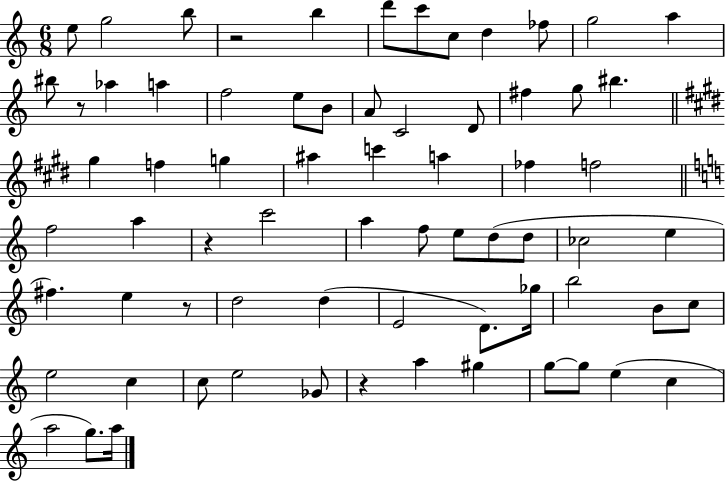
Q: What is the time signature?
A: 6/8